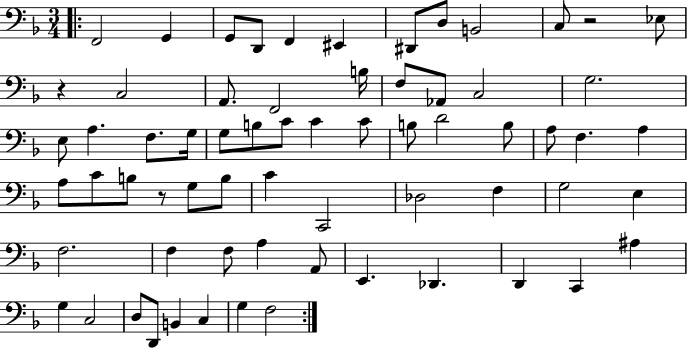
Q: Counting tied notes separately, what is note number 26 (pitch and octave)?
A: C4